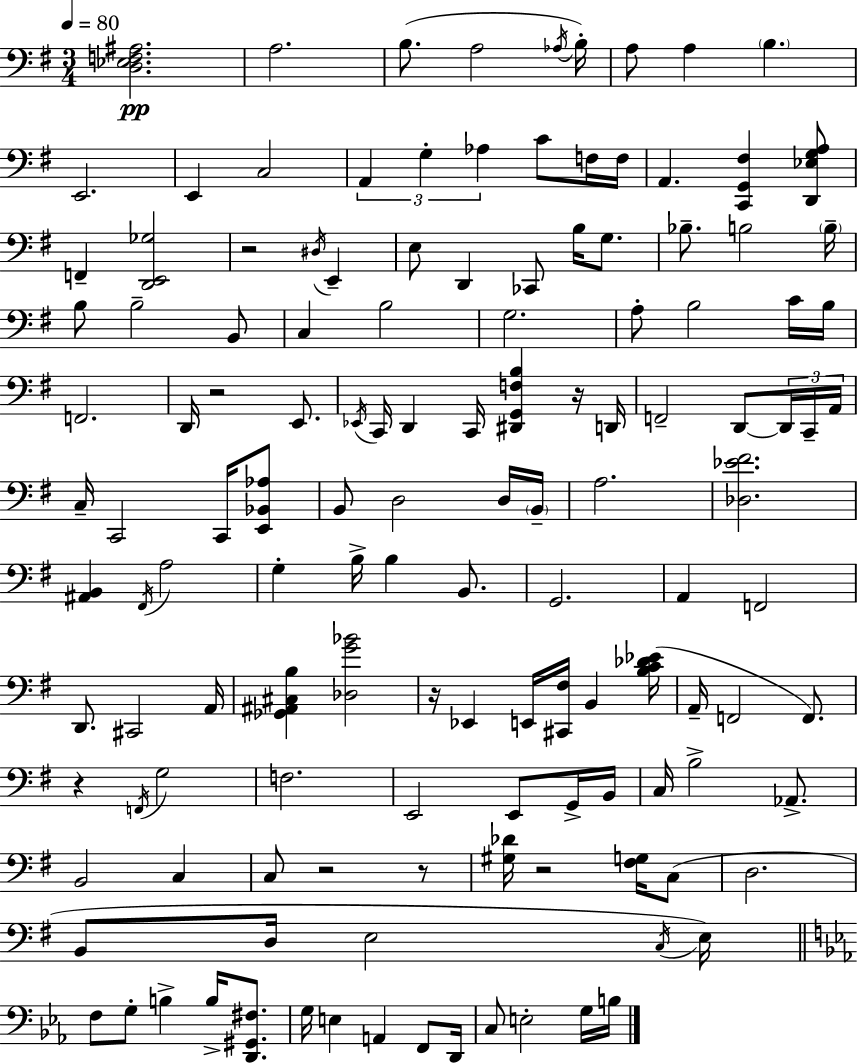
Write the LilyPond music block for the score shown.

{
  \clef bass
  \numericTimeSignature
  \time 3/4
  \key g \major
  \tempo 4 = 80
  <d ees f ais>2.\pp | a2. | b8.( a2 \acciaccatura { aes16 }) b16-. | a8 a4 \parenthesize b4. | \break e,2. | e,4 c2 | \tuplet 3/2 { a,4 g4-. aes4 } c'8 f16 f16 | a,4. <c, g, fis>4 <d, ees g a>8 | \break f,4-- <d, e, ges>2 | r2 \acciaccatura { dis16 } e,4-- | e8 d,4 ces,8 b16 g8. | bes8.-- b2 \parenthesize b16-- | \break b8 b2-- b,8 | c4 b2 | g2. | a8-. b2 c'16 b16 | \break f,2. | d,16 r2 e,8. | \acciaccatura { ees,16 } c,16 d,4 c,16 <dis, g, f b>4 r16 d,16 | f,2-- d,8~ \tuplet 3/2 { d,16 c,16-- a,16 } | \break c16-- c,2 c,16 <e, bes, aes>8 | b,8 d2 d16 \parenthesize b,16-- | a2. | <des ees' fis'>2. | \break <ais, b,>4 \acciaccatura { fis,16 } a2 | g4-. b16-> b4 b,8. | g,2. | a,4 f,2 | \break d,8. cis,2 a,16 | <ges, ais, cis b>4 <des g' bes'>2 | r16 ees,4 e,16 <cis, fis>16 b,4 <b c' des' ees'>16( | a,16-- f,2 f,8.) | \break r4 \acciaccatura { f,16 } g2 | f2. | e,2 e,8 g,16-> b,16 | c16 b2-> aes,8.-> | \break b,2 c4 | c8 r2 r8 | <gis des'>16 r2 <fis g>16 c8( | d2. | \break b,8 d16 e2 \acciaccatura { c16 }) e16 | \bar "||" \break \key ees \major f8 g8-. b4-> b16-> <d, gis, fis>8. | g16 e4 a,4 f,8 d,16 | c8 e2-. g16 b16 | \bar "|."
}